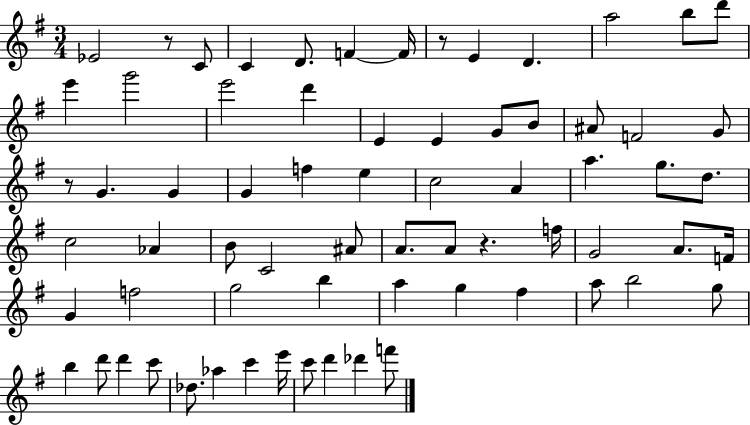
{
  \clef treble
  \numericTimeSignature
  \time 3/4
  \key g \major
  ees'2 r8 c'8 | c'4 d'8. f'4~ f'16 | r8 e'4 d'4. | a''2 b''8 d'''8 | \break e'''4 g'''2 | e'''2 d'''4 | e'4 e'4 g'8 b'8 | ais'8 f'2 g'8 | \break r8 g'4. g'4 | g'4 f''4 e''4 | c''2 a'4 | a''4. g''8. d''8. | \break c''2 aes'4 | b'8 c'2 ais'8 | a'8. a'8 r4. f''16 | g'2 a'8. f'16 | \break g'4 f''2 | g''2 b''4 | a''4 g''4 fis''4 | a''8 b''2 g''8 | \break b''4 d'''8 d'''4 c'''8 | des''8. aes''4 c'''4 e'''16 | c'''8 d'''4 des'''4 f'''8 | \bar "|."
}